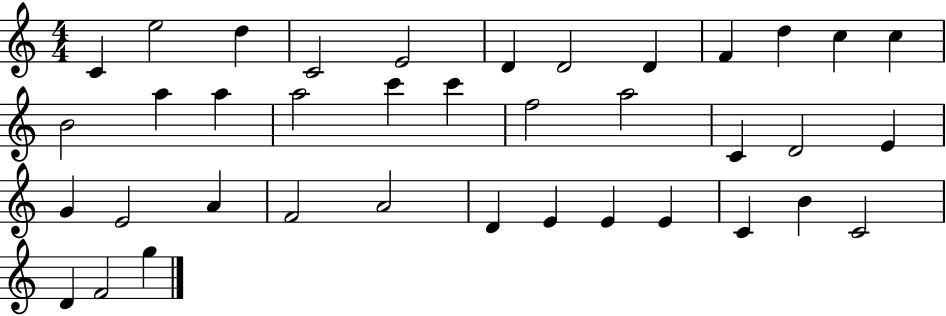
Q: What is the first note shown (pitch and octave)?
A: C4